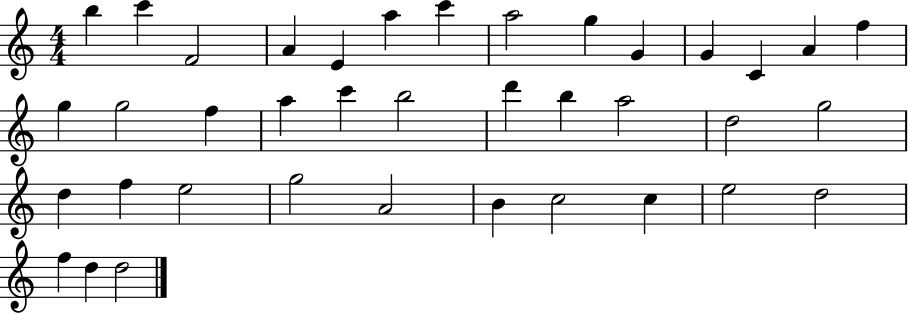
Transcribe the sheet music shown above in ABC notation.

X:1
T:
M:4/4
L:1/8
K:C
b2 c'2 F4 | A2 E2 a2 c'2 | a4 g2 G2 | G2 C2 A2 f2 |
g2 g4 f2 | a2 c'2 b4 | d'2 b2 a4 | d4 g4 |
d2 f2 e4 | g4 A4 | B2 c4 c2 | e4 d4 |
f2 d2 d4 |]